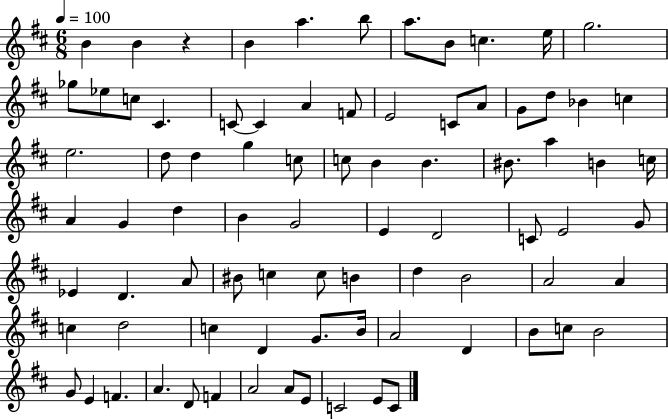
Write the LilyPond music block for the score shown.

{
  \clef treble
  \numericTimeSignature
  \time 6/8
  \key d \major
  \tempo 4 = 100
  b'4 b'4 r4 | b'4 a''4. b''8 | a''8. b'8 c''4. e''16 | g''2. | \break ges''8 ees''8 c''8 cis'4. | c'8~ c'4 a'4 f'8 | e'2 c'8 a'8 | g'8 d''8 bes'4 c''4 | \break e''2. | d''8 d''4 g''4 c''8 | c''8 b'4 b'4. | bis'8. a''4 b'4 c''16 | \break a'4 g'4 d''4 | b'4 g'2 | e'4 d'2 | c'8 e'2 g'8 | \break ees'4 d'4. a'8 | bis'8 c''4 c''8 b'4 | d''4 b'2 | a'2 a'4 | \break c''4 d''2 | c''4 d'4 g'8. b'16 | a'2 d'4 | b'8 c''8 b'2 | \break g'8 e'4 f'4. | a'4. d'8 f'4 | a'2 a'8 e'8 | c'2 e'8 c'8 | \break \bar "|."
}